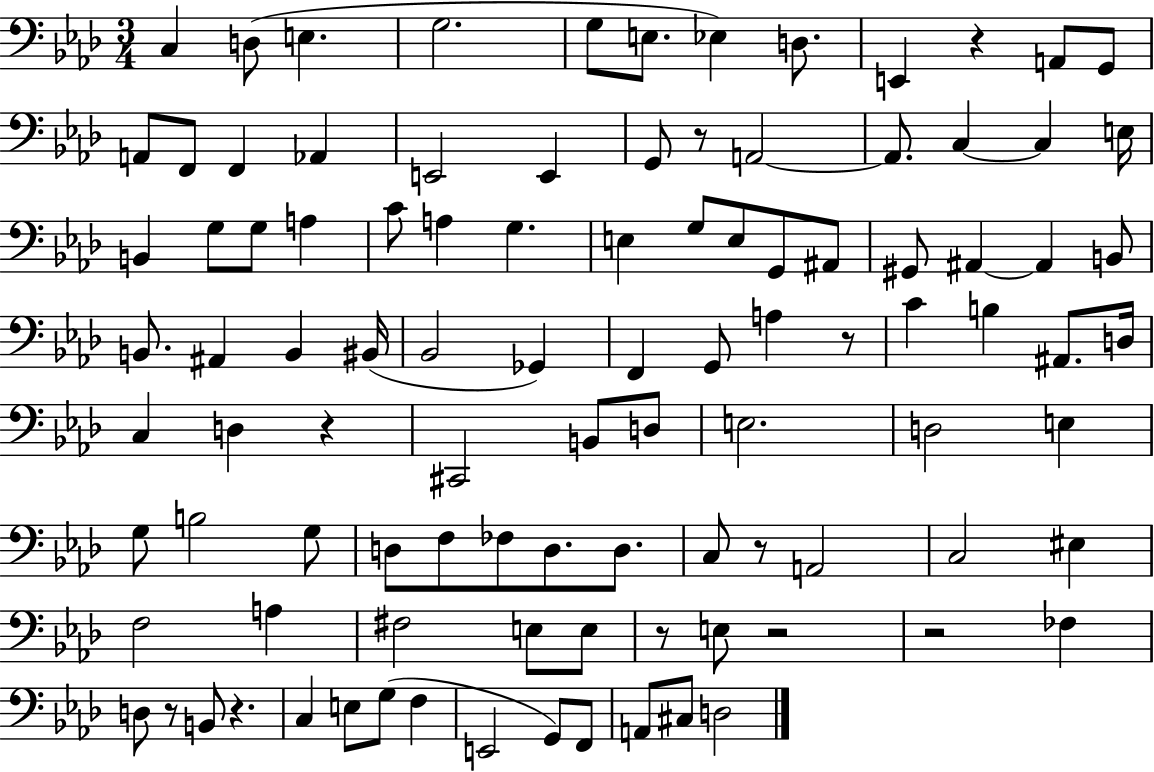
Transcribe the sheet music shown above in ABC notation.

X:1
T:
M:3/4
L:1/8
K:Ab clef=bass
C,2 (=D, =E,3 | G,6 | G, =E,3/2 _E,2) =D,3/2 | =E,,2 z2 =A,, G,, |
=A,, F,, F,,2 _A,,2 | =E,,4 =E,,2 | G,, z =A,,4- | =A,,3/2 C,2- C,2 =E,/2 |
=B,,2 G, G, =A,2 | C =A,2 G,3 | =E,2 G, =E, G,, ^A,, | ^G,, ^A,,2- ^A,,2 =B,, |
=B,,3/2 ^A,,2 =B,,2 (^B,,/2 | B,,4 _G,,2) | F,,2 G,, =A,2 z | C2 =B,2 ^A,,3/2 =D,/2 |
C,2 =D,2 z2 | ^C,,4 =B,, =D, | =E,6 | =D,4 =E,2 |
G, =B,4 G, | =D, F, _F, =D,3/2 =D,3/2 | C, z =A,,4 | C,4 ^E,2 |
F,4 =A,2 | ^F,4 =E, =E, | z =E, z4 | z4 _F,2 |
=D, z =B,, z3 | C,2 =E, (G, F,2 | =E,,4 G,,) F,, | =A,, ^C, =D,4 |]